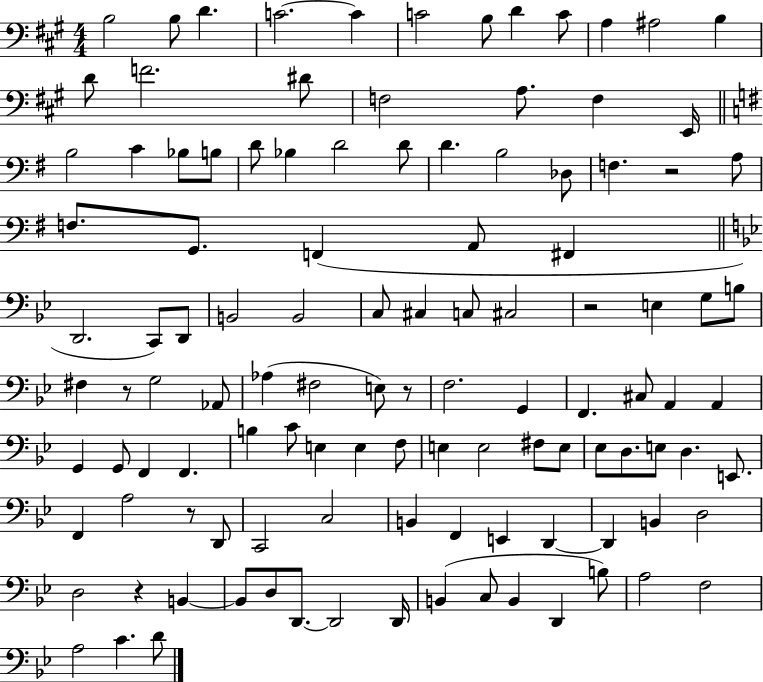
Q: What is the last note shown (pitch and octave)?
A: D4